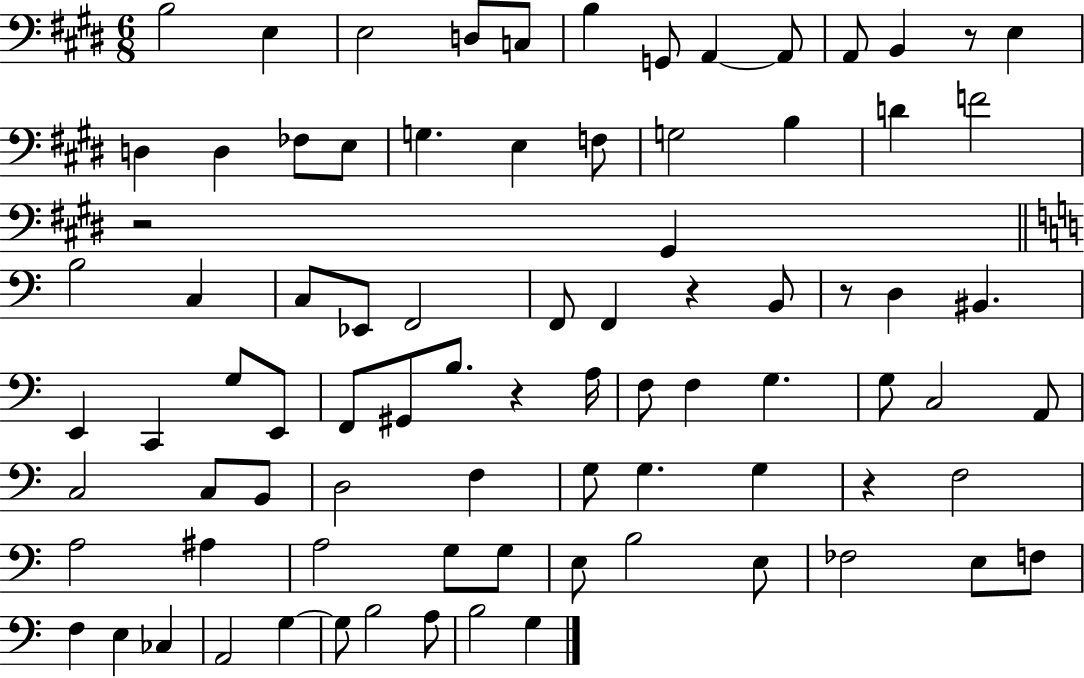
{
  \clef bass
  \numericTimeSignature
  \time 6/8
  \key e \major
  b2 e4 | e2 d8 c8 | b4 g,8 a,4~ a,8 | a,8 b,4 r8 e4 | \break d4 d4 fes8 e8 | g4. e4 f8 | g2 b4 | d'4 f'2 | \break r2 gis,4 | \bar "||" \break \key c \major b2 c4 | c8 ees,8 f,2 | f,8 f,4 r4 b,8 | r8 d4 bis,4. | \break e,4 c,4 g8 e,8 | f,8 gis,8 b8. r4 a16 | f8 f4 g4. | g8 c2 a,8 | \break c2 c8 b,8 | d2 f4 | g8 g4. g4 | r4 f2 | \break a2 ais4 | a2 g8 g8 | e8 b2 e8 | fes2 e8 f8 | \break f4 e4 ces4 | a,2 g4~ | g8 b2 a8 | b2 g4 | \break \bar "|."
}